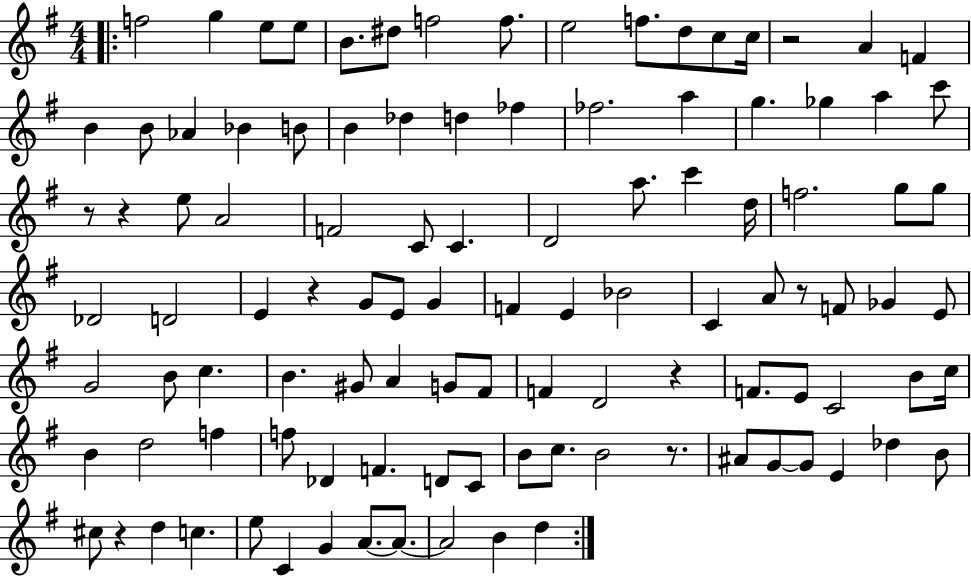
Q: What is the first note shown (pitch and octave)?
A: F5